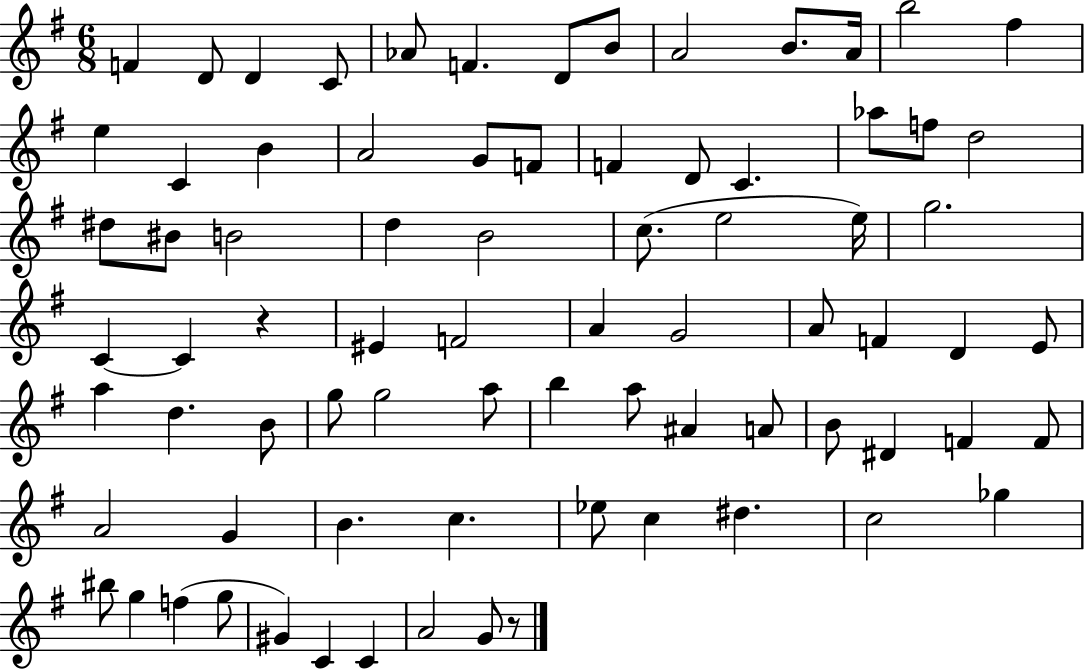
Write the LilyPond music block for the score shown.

{
  \clef treble
  \numericTimeSignature
  \time 6/8
  \key g \major
  f'4 d'8 d'4 c'8 | aes'8 f'4. d'8 b'8 | a'2 b'8. a'16 | b''2 fis''4 | \break e''4 c'4 b'4 | a'2 g'8 f'8 | f'4 d'8 c'4. | aes''8 f''8 d''2 | \break dis''8 bis'8 b'2 | d''4 b'2 | c''8.( e''2 e''16) | g''2. | \break c'4~ c'4 r4 | eis'4 f'2 | a'4 g'2 | a'8 f'4 d'4 e'8 | \break a''4 d''4. b'8 | g''8 g''2 a''8 | b''4 a''8 ais'4 a'8 | b'8 dis'4 f'4 f'8 | \break a'2 g'4 | b'4. c''4. | ees''8 c''4 dis''4. | c''2 ges''4 | \break bis''8 g''4 f''4( g''8 | gis'4) c'4 c'4 | a'2 g'8 r8 | \bar "|."
}